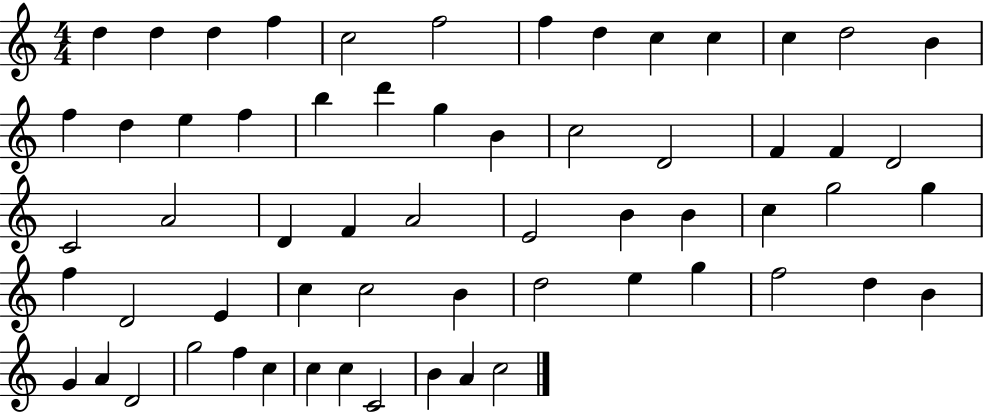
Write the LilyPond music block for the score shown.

{
  \clef treble
  \numericTimeSignature
  \time 4/4
  \key c \major
  d''4 d''4 d''4 f''4 | c''2 f''2 | f''4 d''4 c''4 c''4 | c''4 d''2 b'4 | \break f''4 d''4 e''4 f''4 | b''4 d'''4 g''4 b'4 | c''2 d'2 | f'4 f'4 d'2 | \break c'2 a'2 | d'4 f'4 a'2 | e'2 b'4 b'4 | c''4 g''2 g''4 | \break f''4 d'2 e'4 | c''4 c''2 b'4 | d''2 e''4 g''4 | f''2 d''4 b'4 | \break g'4 a'4 d'2 | g''2 f''4 c''4 | c''4 c''4 c'2 | b'4 a'4 c''2 | \break \bar "|."
}